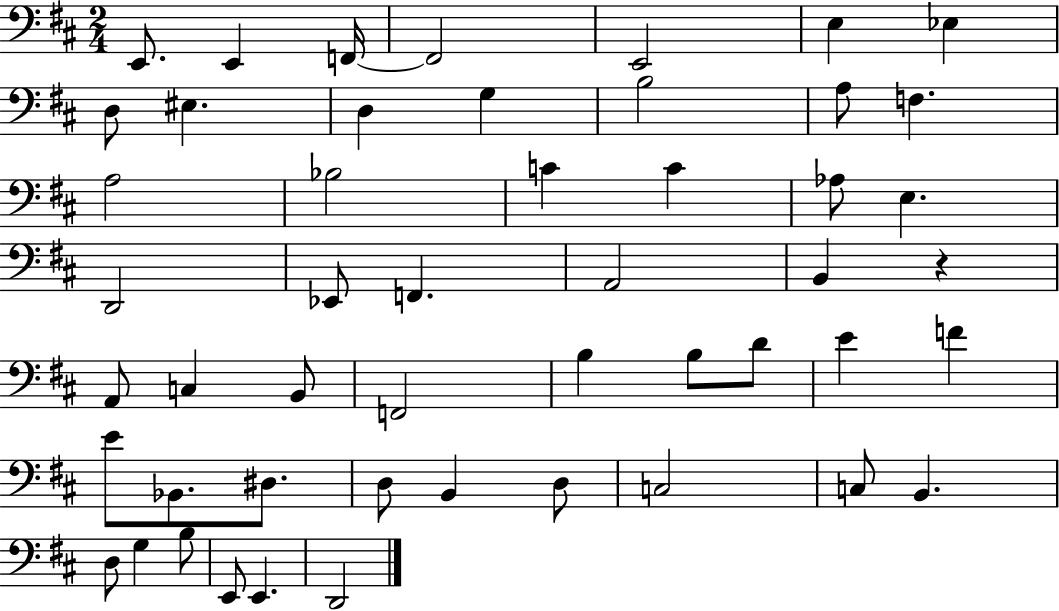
X:1
T:
M:2/4
L:1/8
K:D clef=bass
E,,3/2 E,,2 =F,,/2- | =F,,4 | E,,4 | E,2 _E,2 |
D, ^E,3 | D,2 G,2 | B,4 | A, =F,3 |
A,4 | _B,4 | =C2 =C2 | _A, E,3 |
D,,4 | _E,, =F,,3 | A,,4 | B,,2 z2 |
A,, =C,2 B,, | =F,,4 | B,2 B, D | E2 =F2 |
E _B,,3/2 ^D,3/2 | D, B,,2 D, | =C,4 | =C, B,,3 |
D, G,2 B, | E,, E,,3 | D,,4 |]